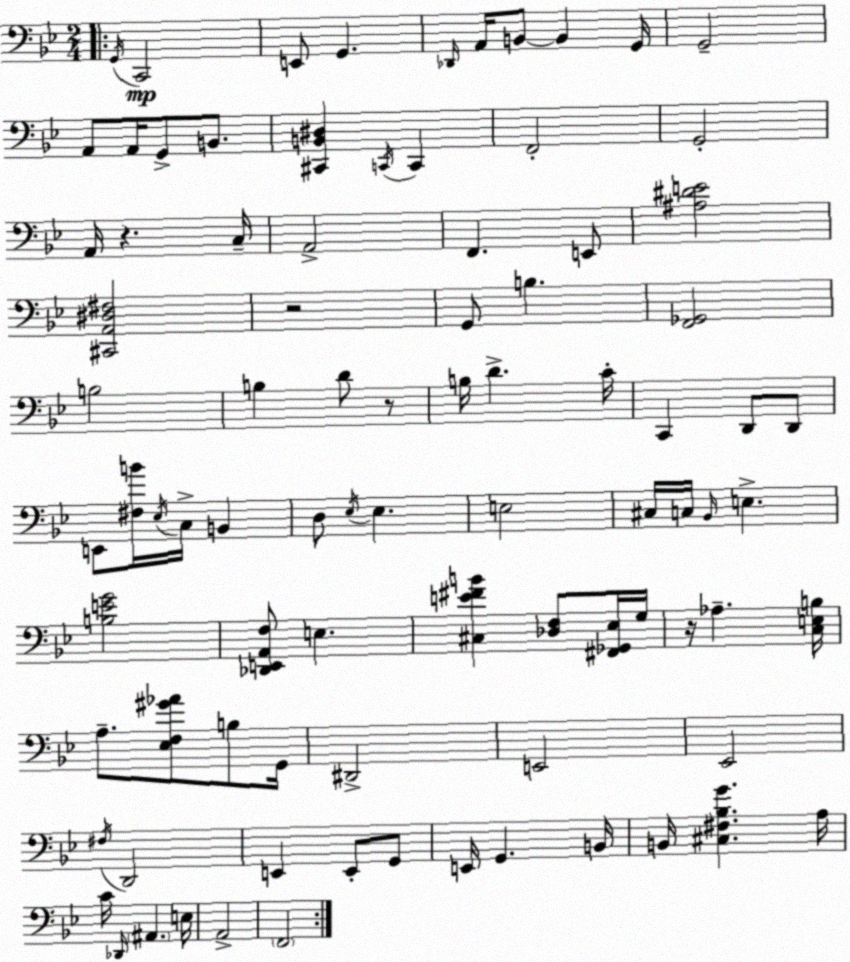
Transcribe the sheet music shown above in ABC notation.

X:1
T:
M:2/4
L:1/8
K:Gm clef=bass
|: {/G,,/2} !mp!C,,4 | =E,, G,,3 | {_D,,/2} A,,/2 =B,,- =B,,2 G,,/2 | !tenuto!G,,4 |
A,, A,,/2 !accent!G,, =B,,3/2 | [^C,,=B,,^D,]2 {/=C,,/2} =C,,2 | .F,,4 | .G,,4 |
A,,/2 z3 !tenuto!C,/2 | !accent!A,,4 | F,,3 =E,, | [^A,^D=E]4 |
[^C,,A,,^D,^F,]4 | z4 | G,, =B,3 | [F,,_G,,]4 |
=B,4 | =B,2 D z | =B,/2 !accent!D3 .C/2 | C,,2 D,, D,, |
=E,, [^F,=B]/2 {/_E,/2} !accent!C,/2 =B,,2 | D, {/E,/2} E,3 | =E,4 | ^C,/2 =C,/2 {B,,/2} !accent!=E,3 |
[=B,=EG]4 | [_D,,=E,,A,,F,] =E,3 | [^C,=E^F=B]2 [_D,=F,] [^F,,_G,,_E,]/2 =G,/2 | z/2 !tenuto!_A,3 [C,=E,=B,]/2 |
!tenuto!A,3/2 [E,F,^G_A] =B, =G,,/2 | !accent!^D,,4 | =E,,4 | E,,4 |
{/^F,/2} D,,4 | =E,,2 .=E,, G,, | =E,,/2 G,,3 =B,,/2 | =B,,/2 [^C,^F,_B,G]3 A,/2 |
C/2 {_D,,/2} ^A,,3 =E,/2 | !accent!A,,4 | F,,4 :|